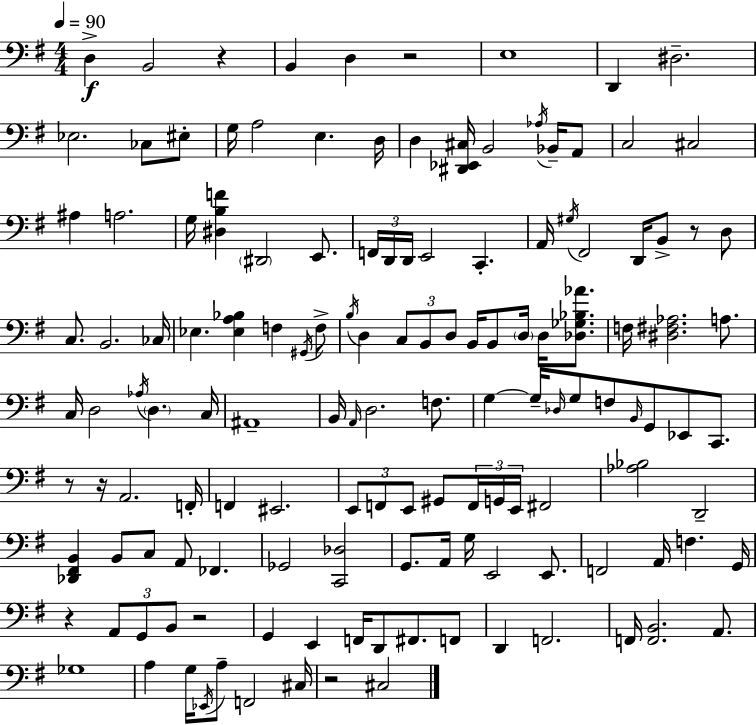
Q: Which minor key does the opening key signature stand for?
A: E minor